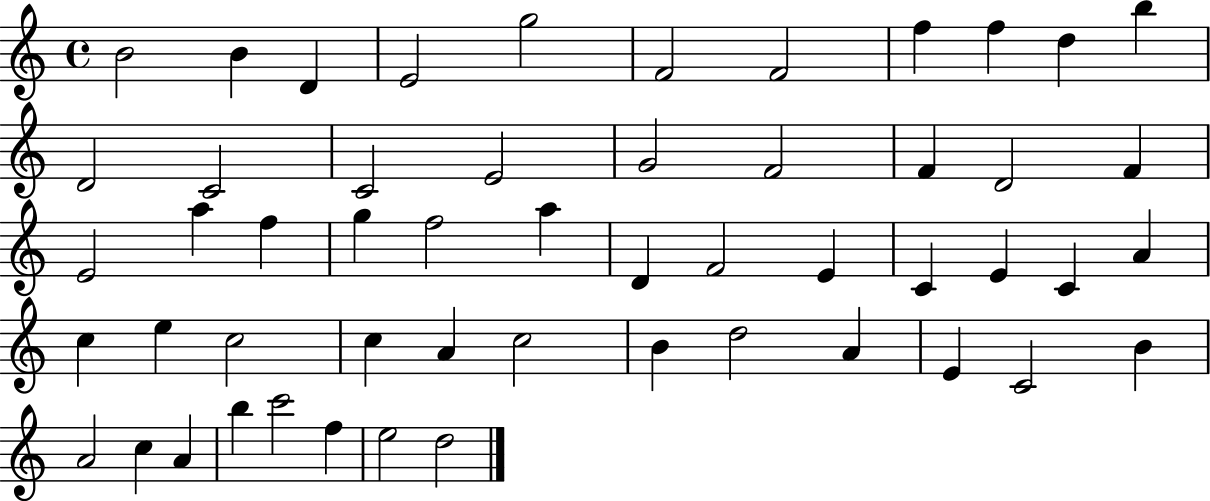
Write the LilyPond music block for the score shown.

{
  \clef treble
  \time 4/4
  \defaultTimeSignature
  \key c \major
  b'2 b'4 d'4 | e'2 g''2 | f'2 f'2 | f''4 f''4 d''4 b''4 | \break d'2 c'2 | c'2 e'2 | g'2 f'2 | f'4 d'2 f'4 | \break e'2 a''4 f''4 | g''4 f''2 a''4 | d'4 f'2 e'4 | c'4 e'4 c'4 a'4 | \break c''4 e''4 c''2 | c''4 a'4 c''2 | b'4 d''2 a'4 | e'4 c'2 b'4 | \break a'2 c''4 a'4 | b''4 c'''2 f''4 | e''2 d''2 | \bar "|."
}